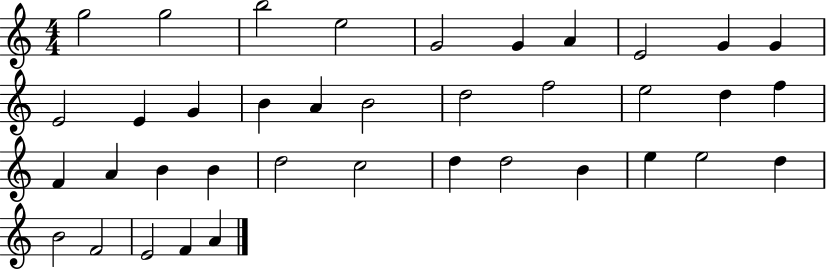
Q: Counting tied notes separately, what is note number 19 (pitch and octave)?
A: E5